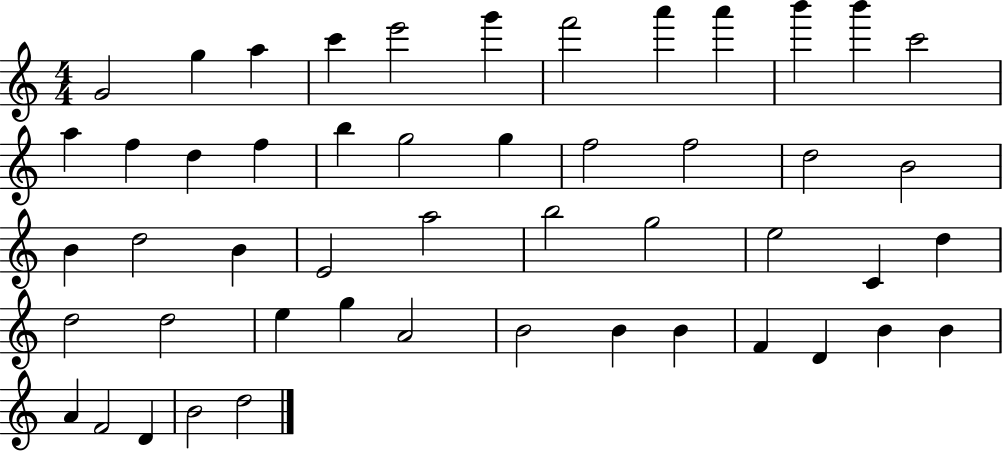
{
  \clef treble
  \numericTimeSignature
  \time 4/4
  \key c \major
  g'2 g''4 a''4 | c'''4 e'''2 g'''4 | f'''2 a'''4 a'''4 | b'''4 b'''4 c'''2 | \break a''4 f''4 d''4 f''4 | b''4 g''2 g''4 | f''2 f''2 | d''2 b'2 | \break b'4 d''2 b'4 | e'2 a''2 | b''2 g''2 | e''2 c'4 d''4 | \break d''2 d''2 | e''4 g''4 a'2 | b'2 b'4 b'4 | f'4 d'4 b'4 b'4 | \break a'4 f'2 d'4 | b'2 d''2 | \bar "|."
}